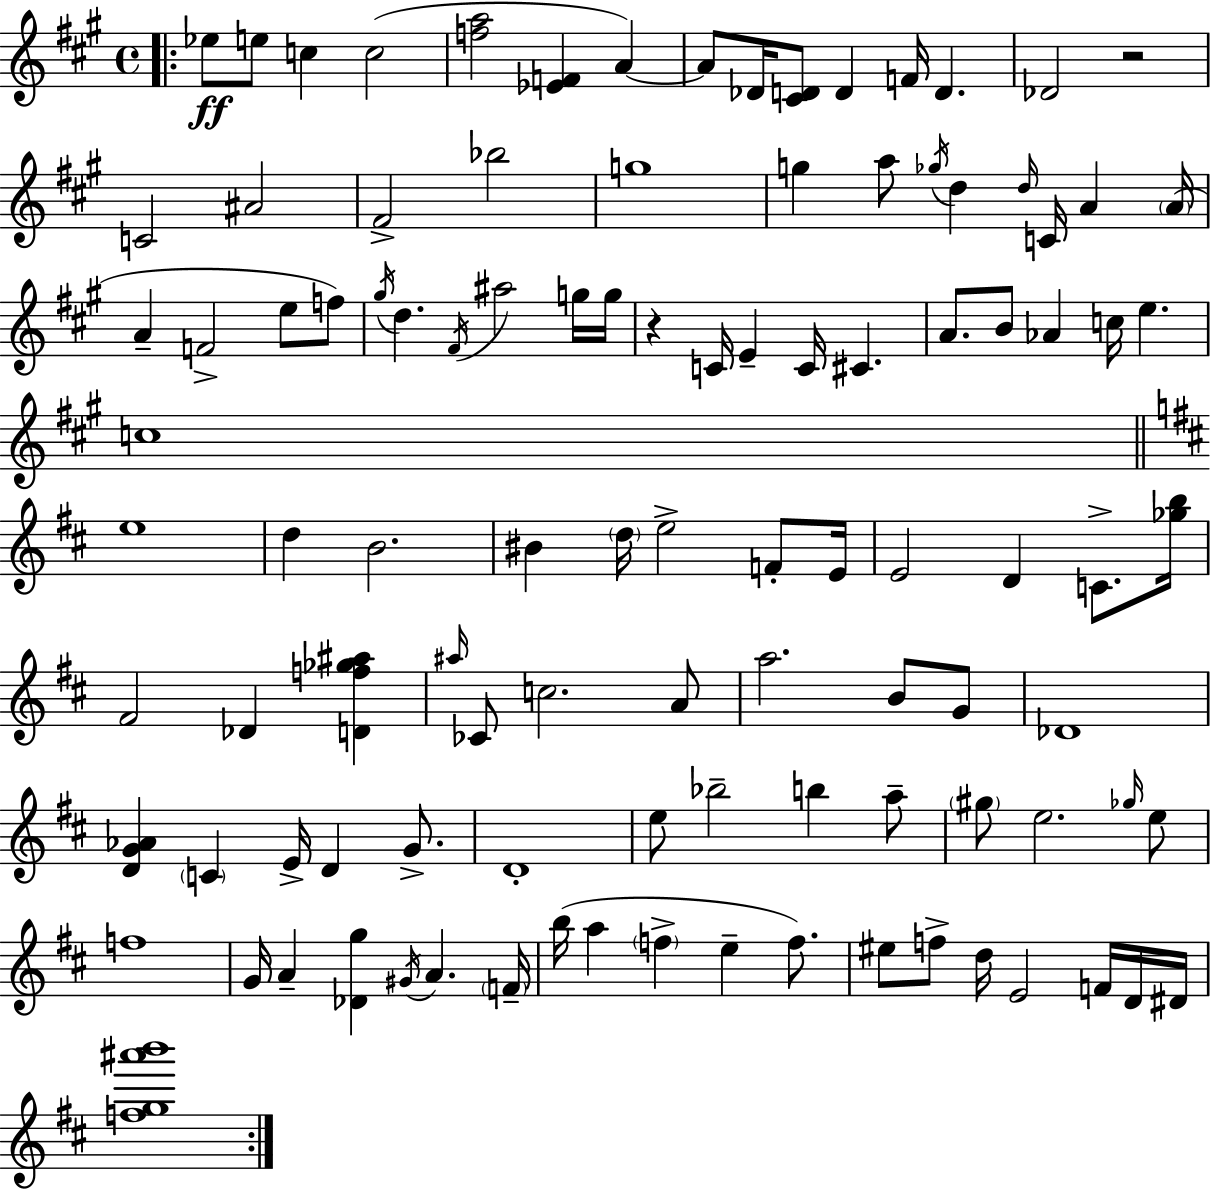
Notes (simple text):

Eb5/e E5/e C5/q C5/h [F5,A5]/h [Eb4,F4]/q A4/q A4/e Db4/s [C#4,D4]/e D4/q F4/s D4/q. Db4/h R/h C4/h A#4/h F#4/h Bb5/h G5/w G5/q A5/e {Gb5/s} D5/q {D5/s} C4/s A4/q A4/s A4/q F4/h E5/e F5/e {G#5/s} D5/q. {F#4/s} A#5/h G5/s G5/s R/q C4/s E4/q C4/s C#4/q. A4/e. B4/e Ab4/q C5/s E5/q. C5/w E5/w D5/q B4/h. B#4/q D5/s E5/h F4/e E4/s E4/h D4/q C4/e. [Gb5,B5]/s F#4/h Db4/q [D4,F5,Gb5,A#5]/q {A#5/s} Cb4/e C5/h. A4/e A5/h. B4/e G4/e Db4/w [D4,G4,Ab4]/q C4/q E4/s D4/q G4/e. D4/w E5/e Bb5/h B5/q A5/e G#5/e E5/h. {Gb5/s} E5/e F5/w G4/s A4/q [Db4,G5]/q {G#4/s} A4/q. F4/s B5/s A5/q F5/q E5/q F5/e. E#5/e F5/e D5/s E4/h F4/s D4/s D#4/s [F5,G5,A#6,B6]/w